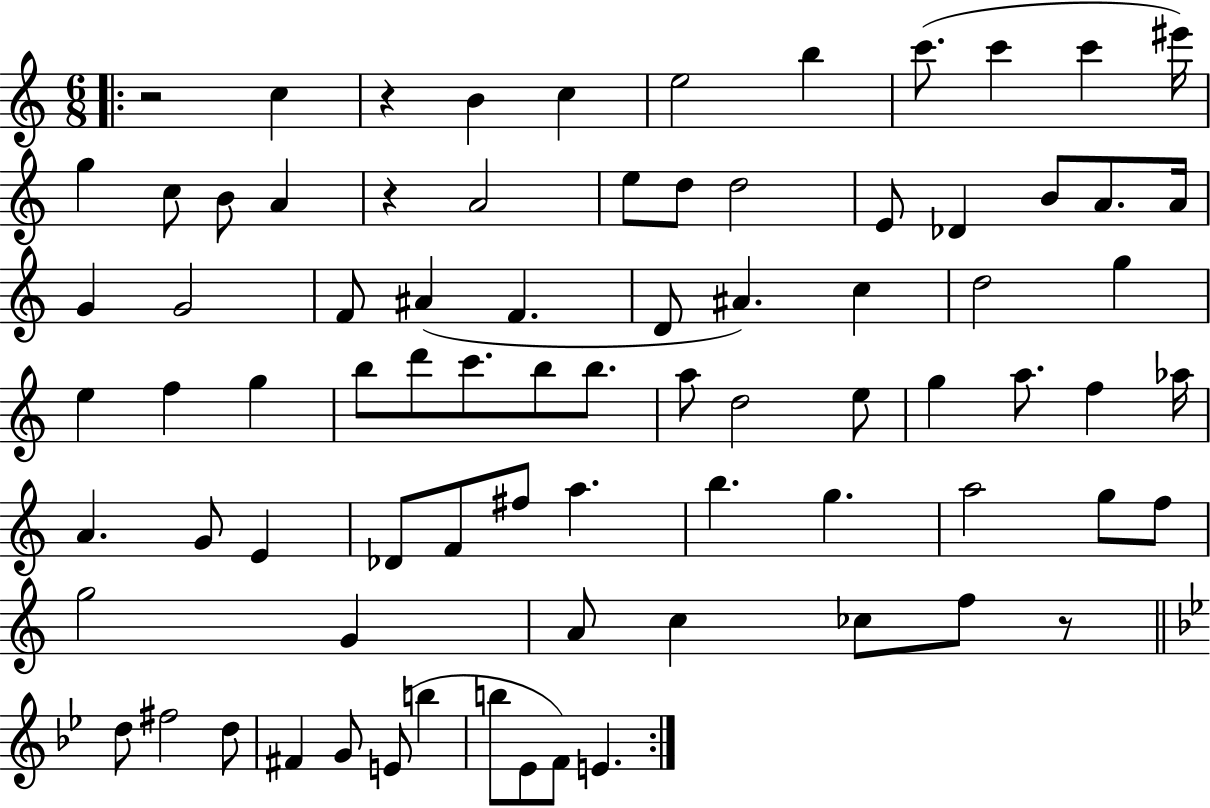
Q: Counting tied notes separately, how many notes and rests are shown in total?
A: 80